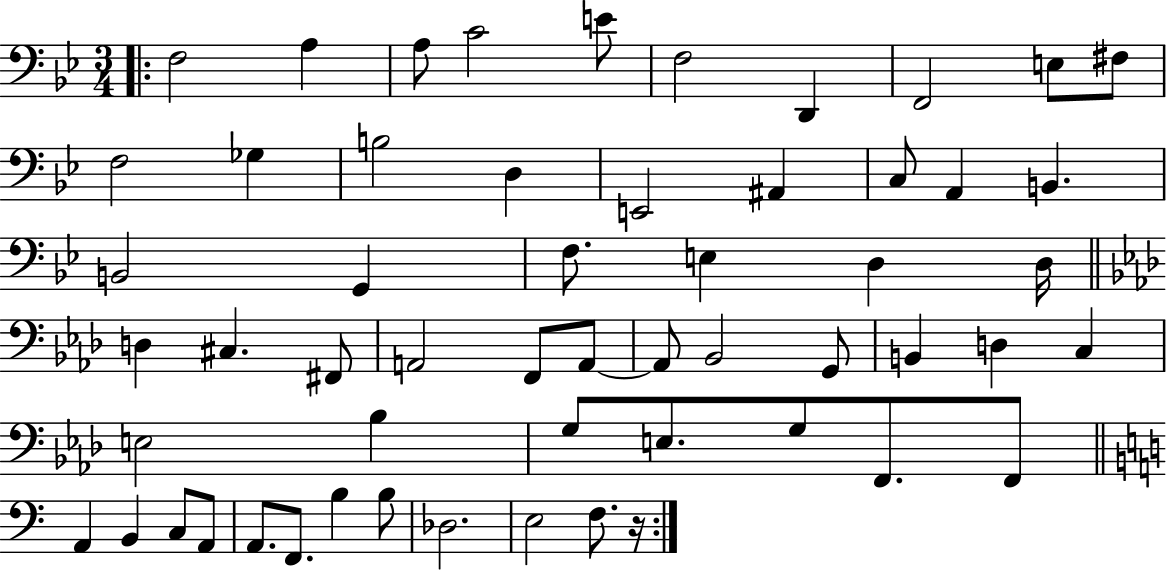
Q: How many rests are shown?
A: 1